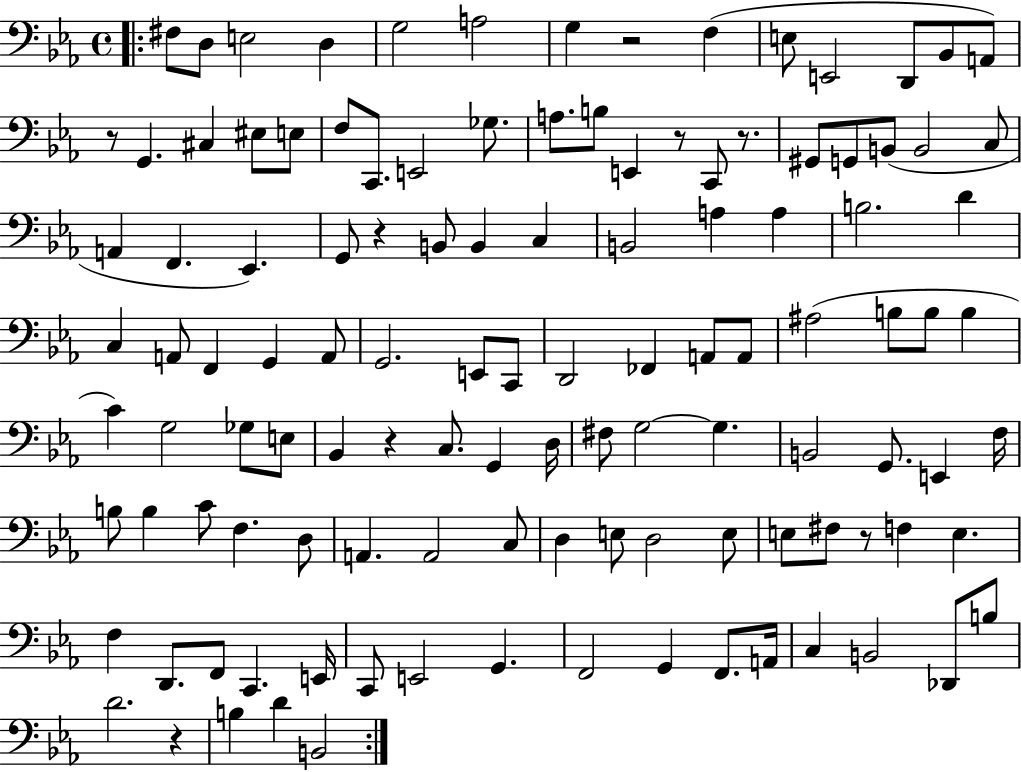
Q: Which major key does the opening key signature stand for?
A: Eb major